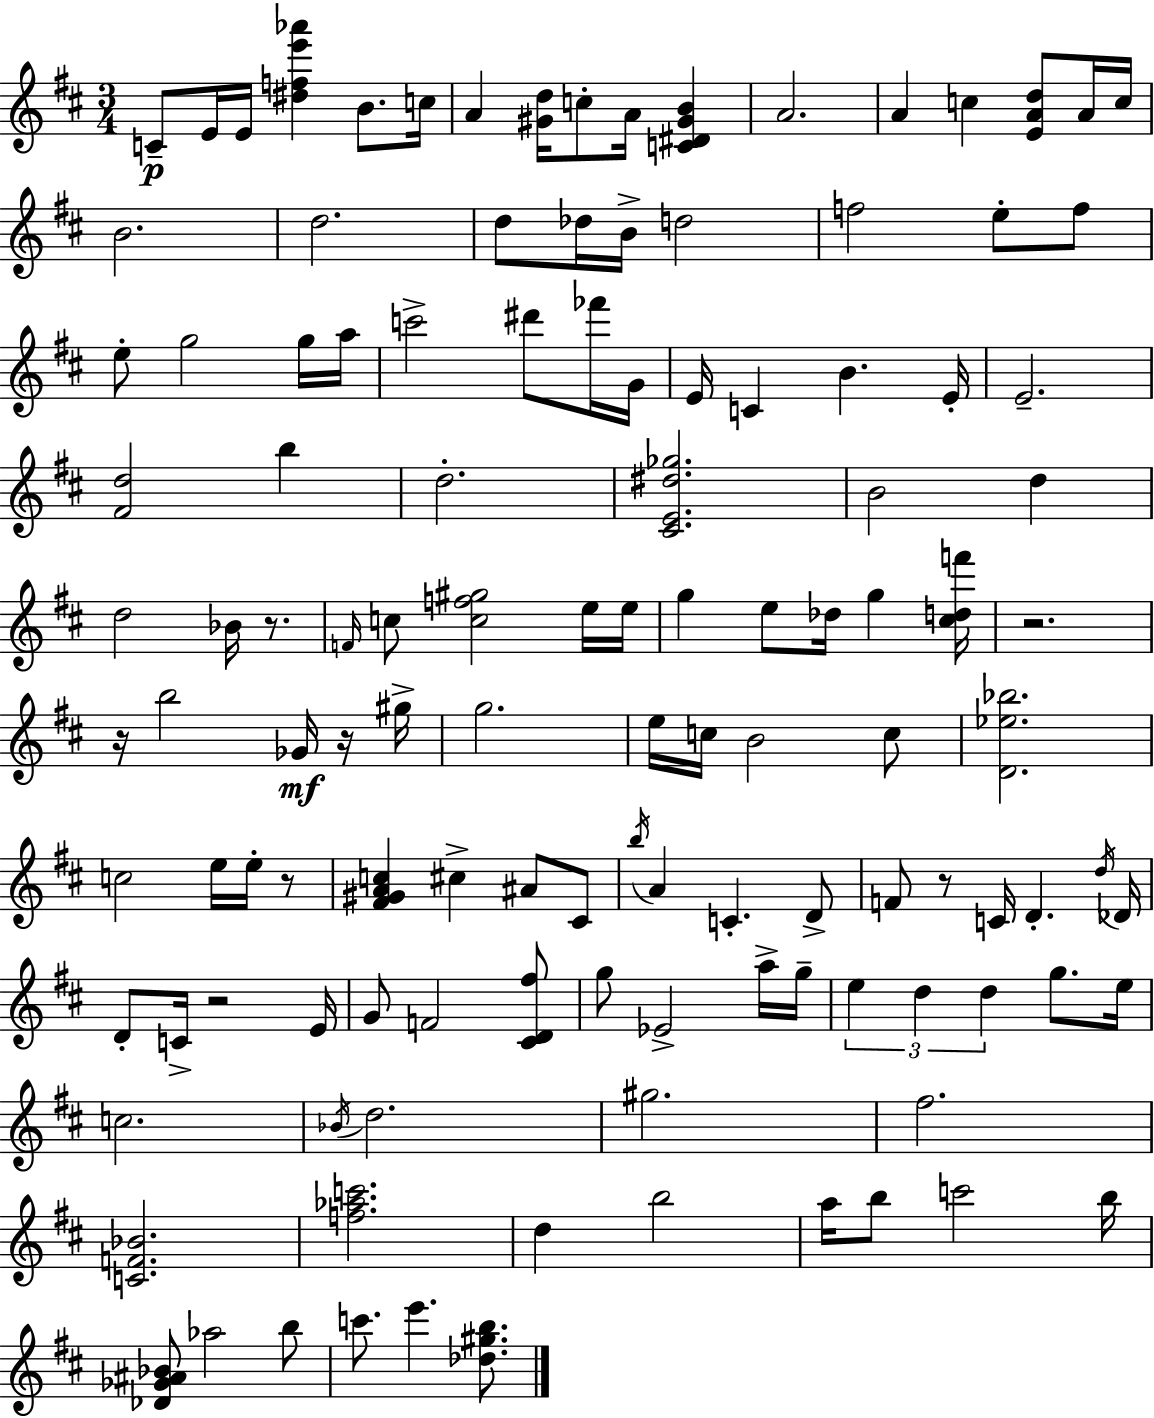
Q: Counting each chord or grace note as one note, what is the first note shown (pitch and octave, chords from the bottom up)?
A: C4